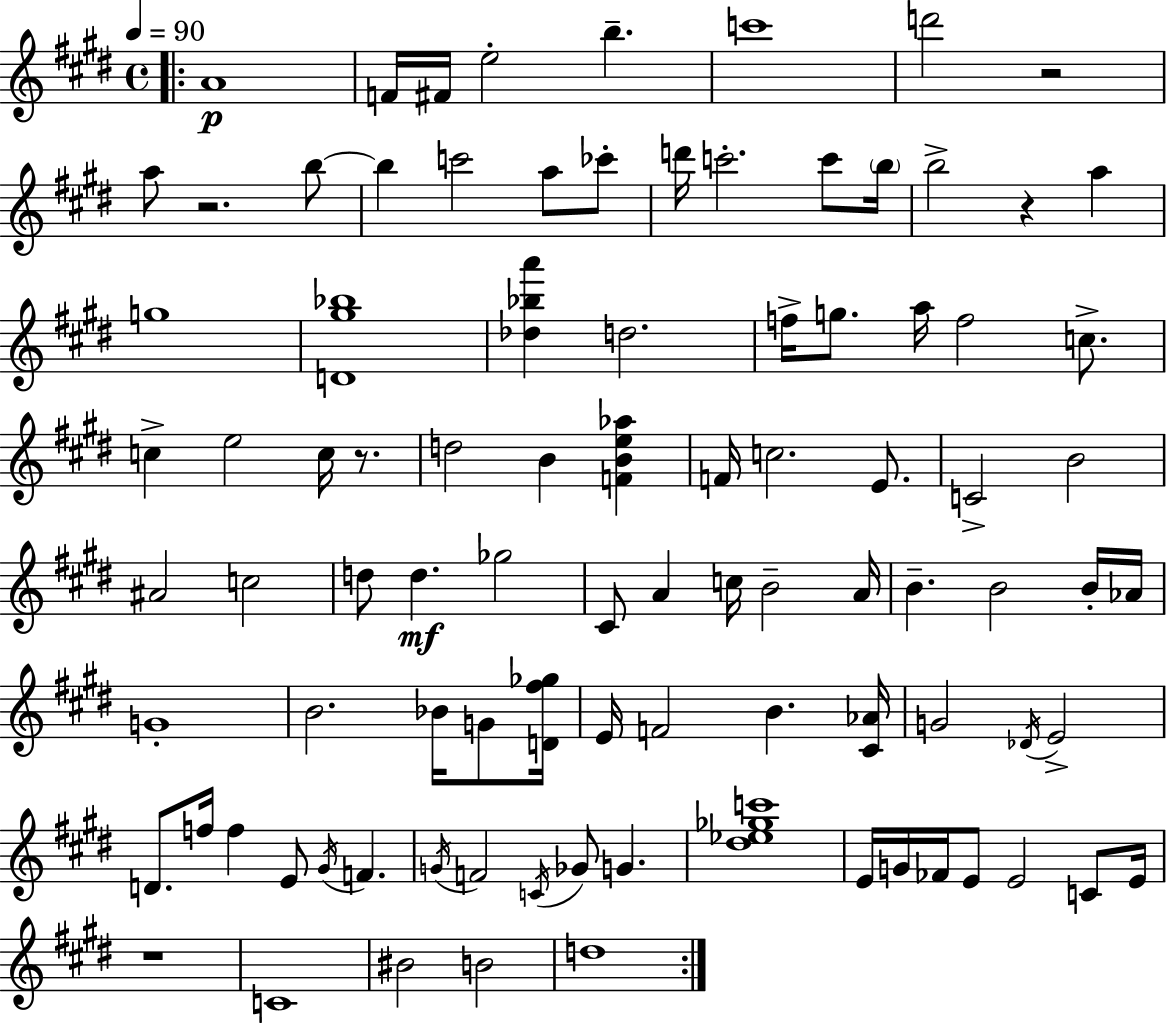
X:1
T:
M:C
L:1/8
Q:1/4=90
K:E
|: !p!A8 | =F/2 ^F/2 .e4 !tenuto!b3 | =c'8 | =d'4 z4 |
a z6 b- | b2 =c'4 a ._c' | =d'/2 .=c'6 =c' b/2 | !accent!b4 z2 a2 |
=g8 | [=Dg_b]8 | [_d_ba']2 =d6 | !accent!=f/2 =g3/2 a/2 =f4 !accent!=c3/2 |
!accent!=c2 e4 =c/2 z3/2 | =d4 B2 [=FBe_a]2 | =F/2 =c6 E3/2 | !accent!=C4 B4 |
^A4 =c4 | =d !mf!=d3 _g4 | C A2 =c/2 !tenuto!B4 A/2 | !tenuto!B3 B4 .B/2 _A/2 |
.=G8 | B6 _B/2 =G [=Df_g]/2 | E/2 =F4 B3 [C_A]/2 | =G4 {/_D/2} !accent!E4 |
=D3/2 =f/2 =f2 E {/G/2} =F3 | {/=G/2} =F4 {/=C/2} _G =G3 | [d_e_g=c']8 | E/2 =G/2 _F/2 E E4 =C E/2 |
z8 | =C8 | ^B4 =B4 | =d8 :|